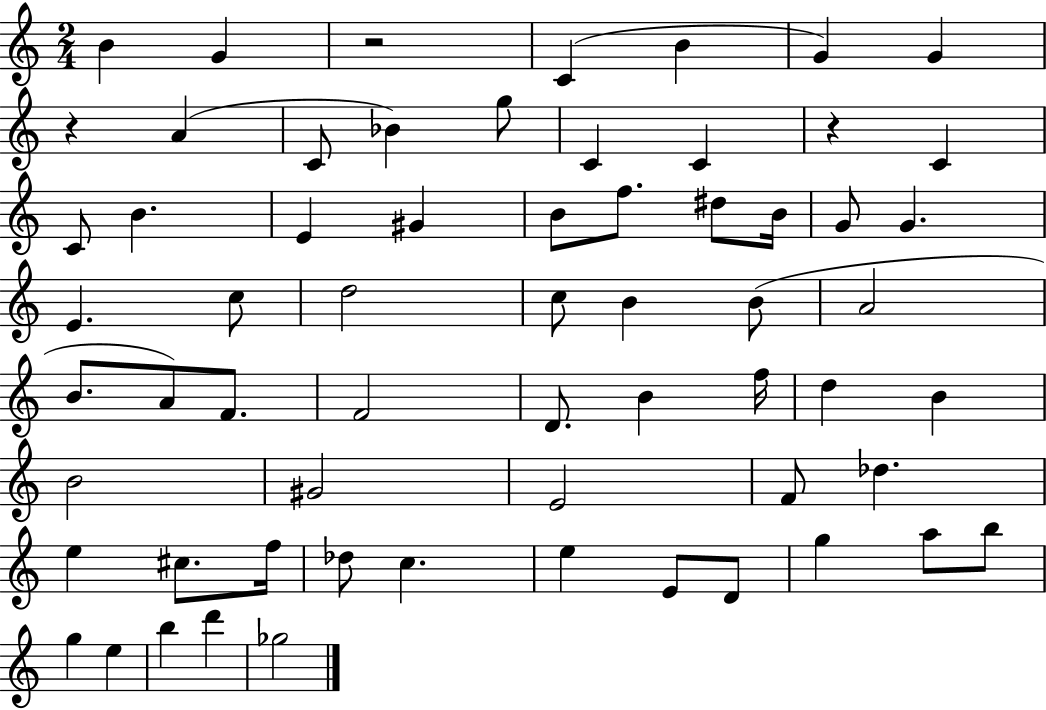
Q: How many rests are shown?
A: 3